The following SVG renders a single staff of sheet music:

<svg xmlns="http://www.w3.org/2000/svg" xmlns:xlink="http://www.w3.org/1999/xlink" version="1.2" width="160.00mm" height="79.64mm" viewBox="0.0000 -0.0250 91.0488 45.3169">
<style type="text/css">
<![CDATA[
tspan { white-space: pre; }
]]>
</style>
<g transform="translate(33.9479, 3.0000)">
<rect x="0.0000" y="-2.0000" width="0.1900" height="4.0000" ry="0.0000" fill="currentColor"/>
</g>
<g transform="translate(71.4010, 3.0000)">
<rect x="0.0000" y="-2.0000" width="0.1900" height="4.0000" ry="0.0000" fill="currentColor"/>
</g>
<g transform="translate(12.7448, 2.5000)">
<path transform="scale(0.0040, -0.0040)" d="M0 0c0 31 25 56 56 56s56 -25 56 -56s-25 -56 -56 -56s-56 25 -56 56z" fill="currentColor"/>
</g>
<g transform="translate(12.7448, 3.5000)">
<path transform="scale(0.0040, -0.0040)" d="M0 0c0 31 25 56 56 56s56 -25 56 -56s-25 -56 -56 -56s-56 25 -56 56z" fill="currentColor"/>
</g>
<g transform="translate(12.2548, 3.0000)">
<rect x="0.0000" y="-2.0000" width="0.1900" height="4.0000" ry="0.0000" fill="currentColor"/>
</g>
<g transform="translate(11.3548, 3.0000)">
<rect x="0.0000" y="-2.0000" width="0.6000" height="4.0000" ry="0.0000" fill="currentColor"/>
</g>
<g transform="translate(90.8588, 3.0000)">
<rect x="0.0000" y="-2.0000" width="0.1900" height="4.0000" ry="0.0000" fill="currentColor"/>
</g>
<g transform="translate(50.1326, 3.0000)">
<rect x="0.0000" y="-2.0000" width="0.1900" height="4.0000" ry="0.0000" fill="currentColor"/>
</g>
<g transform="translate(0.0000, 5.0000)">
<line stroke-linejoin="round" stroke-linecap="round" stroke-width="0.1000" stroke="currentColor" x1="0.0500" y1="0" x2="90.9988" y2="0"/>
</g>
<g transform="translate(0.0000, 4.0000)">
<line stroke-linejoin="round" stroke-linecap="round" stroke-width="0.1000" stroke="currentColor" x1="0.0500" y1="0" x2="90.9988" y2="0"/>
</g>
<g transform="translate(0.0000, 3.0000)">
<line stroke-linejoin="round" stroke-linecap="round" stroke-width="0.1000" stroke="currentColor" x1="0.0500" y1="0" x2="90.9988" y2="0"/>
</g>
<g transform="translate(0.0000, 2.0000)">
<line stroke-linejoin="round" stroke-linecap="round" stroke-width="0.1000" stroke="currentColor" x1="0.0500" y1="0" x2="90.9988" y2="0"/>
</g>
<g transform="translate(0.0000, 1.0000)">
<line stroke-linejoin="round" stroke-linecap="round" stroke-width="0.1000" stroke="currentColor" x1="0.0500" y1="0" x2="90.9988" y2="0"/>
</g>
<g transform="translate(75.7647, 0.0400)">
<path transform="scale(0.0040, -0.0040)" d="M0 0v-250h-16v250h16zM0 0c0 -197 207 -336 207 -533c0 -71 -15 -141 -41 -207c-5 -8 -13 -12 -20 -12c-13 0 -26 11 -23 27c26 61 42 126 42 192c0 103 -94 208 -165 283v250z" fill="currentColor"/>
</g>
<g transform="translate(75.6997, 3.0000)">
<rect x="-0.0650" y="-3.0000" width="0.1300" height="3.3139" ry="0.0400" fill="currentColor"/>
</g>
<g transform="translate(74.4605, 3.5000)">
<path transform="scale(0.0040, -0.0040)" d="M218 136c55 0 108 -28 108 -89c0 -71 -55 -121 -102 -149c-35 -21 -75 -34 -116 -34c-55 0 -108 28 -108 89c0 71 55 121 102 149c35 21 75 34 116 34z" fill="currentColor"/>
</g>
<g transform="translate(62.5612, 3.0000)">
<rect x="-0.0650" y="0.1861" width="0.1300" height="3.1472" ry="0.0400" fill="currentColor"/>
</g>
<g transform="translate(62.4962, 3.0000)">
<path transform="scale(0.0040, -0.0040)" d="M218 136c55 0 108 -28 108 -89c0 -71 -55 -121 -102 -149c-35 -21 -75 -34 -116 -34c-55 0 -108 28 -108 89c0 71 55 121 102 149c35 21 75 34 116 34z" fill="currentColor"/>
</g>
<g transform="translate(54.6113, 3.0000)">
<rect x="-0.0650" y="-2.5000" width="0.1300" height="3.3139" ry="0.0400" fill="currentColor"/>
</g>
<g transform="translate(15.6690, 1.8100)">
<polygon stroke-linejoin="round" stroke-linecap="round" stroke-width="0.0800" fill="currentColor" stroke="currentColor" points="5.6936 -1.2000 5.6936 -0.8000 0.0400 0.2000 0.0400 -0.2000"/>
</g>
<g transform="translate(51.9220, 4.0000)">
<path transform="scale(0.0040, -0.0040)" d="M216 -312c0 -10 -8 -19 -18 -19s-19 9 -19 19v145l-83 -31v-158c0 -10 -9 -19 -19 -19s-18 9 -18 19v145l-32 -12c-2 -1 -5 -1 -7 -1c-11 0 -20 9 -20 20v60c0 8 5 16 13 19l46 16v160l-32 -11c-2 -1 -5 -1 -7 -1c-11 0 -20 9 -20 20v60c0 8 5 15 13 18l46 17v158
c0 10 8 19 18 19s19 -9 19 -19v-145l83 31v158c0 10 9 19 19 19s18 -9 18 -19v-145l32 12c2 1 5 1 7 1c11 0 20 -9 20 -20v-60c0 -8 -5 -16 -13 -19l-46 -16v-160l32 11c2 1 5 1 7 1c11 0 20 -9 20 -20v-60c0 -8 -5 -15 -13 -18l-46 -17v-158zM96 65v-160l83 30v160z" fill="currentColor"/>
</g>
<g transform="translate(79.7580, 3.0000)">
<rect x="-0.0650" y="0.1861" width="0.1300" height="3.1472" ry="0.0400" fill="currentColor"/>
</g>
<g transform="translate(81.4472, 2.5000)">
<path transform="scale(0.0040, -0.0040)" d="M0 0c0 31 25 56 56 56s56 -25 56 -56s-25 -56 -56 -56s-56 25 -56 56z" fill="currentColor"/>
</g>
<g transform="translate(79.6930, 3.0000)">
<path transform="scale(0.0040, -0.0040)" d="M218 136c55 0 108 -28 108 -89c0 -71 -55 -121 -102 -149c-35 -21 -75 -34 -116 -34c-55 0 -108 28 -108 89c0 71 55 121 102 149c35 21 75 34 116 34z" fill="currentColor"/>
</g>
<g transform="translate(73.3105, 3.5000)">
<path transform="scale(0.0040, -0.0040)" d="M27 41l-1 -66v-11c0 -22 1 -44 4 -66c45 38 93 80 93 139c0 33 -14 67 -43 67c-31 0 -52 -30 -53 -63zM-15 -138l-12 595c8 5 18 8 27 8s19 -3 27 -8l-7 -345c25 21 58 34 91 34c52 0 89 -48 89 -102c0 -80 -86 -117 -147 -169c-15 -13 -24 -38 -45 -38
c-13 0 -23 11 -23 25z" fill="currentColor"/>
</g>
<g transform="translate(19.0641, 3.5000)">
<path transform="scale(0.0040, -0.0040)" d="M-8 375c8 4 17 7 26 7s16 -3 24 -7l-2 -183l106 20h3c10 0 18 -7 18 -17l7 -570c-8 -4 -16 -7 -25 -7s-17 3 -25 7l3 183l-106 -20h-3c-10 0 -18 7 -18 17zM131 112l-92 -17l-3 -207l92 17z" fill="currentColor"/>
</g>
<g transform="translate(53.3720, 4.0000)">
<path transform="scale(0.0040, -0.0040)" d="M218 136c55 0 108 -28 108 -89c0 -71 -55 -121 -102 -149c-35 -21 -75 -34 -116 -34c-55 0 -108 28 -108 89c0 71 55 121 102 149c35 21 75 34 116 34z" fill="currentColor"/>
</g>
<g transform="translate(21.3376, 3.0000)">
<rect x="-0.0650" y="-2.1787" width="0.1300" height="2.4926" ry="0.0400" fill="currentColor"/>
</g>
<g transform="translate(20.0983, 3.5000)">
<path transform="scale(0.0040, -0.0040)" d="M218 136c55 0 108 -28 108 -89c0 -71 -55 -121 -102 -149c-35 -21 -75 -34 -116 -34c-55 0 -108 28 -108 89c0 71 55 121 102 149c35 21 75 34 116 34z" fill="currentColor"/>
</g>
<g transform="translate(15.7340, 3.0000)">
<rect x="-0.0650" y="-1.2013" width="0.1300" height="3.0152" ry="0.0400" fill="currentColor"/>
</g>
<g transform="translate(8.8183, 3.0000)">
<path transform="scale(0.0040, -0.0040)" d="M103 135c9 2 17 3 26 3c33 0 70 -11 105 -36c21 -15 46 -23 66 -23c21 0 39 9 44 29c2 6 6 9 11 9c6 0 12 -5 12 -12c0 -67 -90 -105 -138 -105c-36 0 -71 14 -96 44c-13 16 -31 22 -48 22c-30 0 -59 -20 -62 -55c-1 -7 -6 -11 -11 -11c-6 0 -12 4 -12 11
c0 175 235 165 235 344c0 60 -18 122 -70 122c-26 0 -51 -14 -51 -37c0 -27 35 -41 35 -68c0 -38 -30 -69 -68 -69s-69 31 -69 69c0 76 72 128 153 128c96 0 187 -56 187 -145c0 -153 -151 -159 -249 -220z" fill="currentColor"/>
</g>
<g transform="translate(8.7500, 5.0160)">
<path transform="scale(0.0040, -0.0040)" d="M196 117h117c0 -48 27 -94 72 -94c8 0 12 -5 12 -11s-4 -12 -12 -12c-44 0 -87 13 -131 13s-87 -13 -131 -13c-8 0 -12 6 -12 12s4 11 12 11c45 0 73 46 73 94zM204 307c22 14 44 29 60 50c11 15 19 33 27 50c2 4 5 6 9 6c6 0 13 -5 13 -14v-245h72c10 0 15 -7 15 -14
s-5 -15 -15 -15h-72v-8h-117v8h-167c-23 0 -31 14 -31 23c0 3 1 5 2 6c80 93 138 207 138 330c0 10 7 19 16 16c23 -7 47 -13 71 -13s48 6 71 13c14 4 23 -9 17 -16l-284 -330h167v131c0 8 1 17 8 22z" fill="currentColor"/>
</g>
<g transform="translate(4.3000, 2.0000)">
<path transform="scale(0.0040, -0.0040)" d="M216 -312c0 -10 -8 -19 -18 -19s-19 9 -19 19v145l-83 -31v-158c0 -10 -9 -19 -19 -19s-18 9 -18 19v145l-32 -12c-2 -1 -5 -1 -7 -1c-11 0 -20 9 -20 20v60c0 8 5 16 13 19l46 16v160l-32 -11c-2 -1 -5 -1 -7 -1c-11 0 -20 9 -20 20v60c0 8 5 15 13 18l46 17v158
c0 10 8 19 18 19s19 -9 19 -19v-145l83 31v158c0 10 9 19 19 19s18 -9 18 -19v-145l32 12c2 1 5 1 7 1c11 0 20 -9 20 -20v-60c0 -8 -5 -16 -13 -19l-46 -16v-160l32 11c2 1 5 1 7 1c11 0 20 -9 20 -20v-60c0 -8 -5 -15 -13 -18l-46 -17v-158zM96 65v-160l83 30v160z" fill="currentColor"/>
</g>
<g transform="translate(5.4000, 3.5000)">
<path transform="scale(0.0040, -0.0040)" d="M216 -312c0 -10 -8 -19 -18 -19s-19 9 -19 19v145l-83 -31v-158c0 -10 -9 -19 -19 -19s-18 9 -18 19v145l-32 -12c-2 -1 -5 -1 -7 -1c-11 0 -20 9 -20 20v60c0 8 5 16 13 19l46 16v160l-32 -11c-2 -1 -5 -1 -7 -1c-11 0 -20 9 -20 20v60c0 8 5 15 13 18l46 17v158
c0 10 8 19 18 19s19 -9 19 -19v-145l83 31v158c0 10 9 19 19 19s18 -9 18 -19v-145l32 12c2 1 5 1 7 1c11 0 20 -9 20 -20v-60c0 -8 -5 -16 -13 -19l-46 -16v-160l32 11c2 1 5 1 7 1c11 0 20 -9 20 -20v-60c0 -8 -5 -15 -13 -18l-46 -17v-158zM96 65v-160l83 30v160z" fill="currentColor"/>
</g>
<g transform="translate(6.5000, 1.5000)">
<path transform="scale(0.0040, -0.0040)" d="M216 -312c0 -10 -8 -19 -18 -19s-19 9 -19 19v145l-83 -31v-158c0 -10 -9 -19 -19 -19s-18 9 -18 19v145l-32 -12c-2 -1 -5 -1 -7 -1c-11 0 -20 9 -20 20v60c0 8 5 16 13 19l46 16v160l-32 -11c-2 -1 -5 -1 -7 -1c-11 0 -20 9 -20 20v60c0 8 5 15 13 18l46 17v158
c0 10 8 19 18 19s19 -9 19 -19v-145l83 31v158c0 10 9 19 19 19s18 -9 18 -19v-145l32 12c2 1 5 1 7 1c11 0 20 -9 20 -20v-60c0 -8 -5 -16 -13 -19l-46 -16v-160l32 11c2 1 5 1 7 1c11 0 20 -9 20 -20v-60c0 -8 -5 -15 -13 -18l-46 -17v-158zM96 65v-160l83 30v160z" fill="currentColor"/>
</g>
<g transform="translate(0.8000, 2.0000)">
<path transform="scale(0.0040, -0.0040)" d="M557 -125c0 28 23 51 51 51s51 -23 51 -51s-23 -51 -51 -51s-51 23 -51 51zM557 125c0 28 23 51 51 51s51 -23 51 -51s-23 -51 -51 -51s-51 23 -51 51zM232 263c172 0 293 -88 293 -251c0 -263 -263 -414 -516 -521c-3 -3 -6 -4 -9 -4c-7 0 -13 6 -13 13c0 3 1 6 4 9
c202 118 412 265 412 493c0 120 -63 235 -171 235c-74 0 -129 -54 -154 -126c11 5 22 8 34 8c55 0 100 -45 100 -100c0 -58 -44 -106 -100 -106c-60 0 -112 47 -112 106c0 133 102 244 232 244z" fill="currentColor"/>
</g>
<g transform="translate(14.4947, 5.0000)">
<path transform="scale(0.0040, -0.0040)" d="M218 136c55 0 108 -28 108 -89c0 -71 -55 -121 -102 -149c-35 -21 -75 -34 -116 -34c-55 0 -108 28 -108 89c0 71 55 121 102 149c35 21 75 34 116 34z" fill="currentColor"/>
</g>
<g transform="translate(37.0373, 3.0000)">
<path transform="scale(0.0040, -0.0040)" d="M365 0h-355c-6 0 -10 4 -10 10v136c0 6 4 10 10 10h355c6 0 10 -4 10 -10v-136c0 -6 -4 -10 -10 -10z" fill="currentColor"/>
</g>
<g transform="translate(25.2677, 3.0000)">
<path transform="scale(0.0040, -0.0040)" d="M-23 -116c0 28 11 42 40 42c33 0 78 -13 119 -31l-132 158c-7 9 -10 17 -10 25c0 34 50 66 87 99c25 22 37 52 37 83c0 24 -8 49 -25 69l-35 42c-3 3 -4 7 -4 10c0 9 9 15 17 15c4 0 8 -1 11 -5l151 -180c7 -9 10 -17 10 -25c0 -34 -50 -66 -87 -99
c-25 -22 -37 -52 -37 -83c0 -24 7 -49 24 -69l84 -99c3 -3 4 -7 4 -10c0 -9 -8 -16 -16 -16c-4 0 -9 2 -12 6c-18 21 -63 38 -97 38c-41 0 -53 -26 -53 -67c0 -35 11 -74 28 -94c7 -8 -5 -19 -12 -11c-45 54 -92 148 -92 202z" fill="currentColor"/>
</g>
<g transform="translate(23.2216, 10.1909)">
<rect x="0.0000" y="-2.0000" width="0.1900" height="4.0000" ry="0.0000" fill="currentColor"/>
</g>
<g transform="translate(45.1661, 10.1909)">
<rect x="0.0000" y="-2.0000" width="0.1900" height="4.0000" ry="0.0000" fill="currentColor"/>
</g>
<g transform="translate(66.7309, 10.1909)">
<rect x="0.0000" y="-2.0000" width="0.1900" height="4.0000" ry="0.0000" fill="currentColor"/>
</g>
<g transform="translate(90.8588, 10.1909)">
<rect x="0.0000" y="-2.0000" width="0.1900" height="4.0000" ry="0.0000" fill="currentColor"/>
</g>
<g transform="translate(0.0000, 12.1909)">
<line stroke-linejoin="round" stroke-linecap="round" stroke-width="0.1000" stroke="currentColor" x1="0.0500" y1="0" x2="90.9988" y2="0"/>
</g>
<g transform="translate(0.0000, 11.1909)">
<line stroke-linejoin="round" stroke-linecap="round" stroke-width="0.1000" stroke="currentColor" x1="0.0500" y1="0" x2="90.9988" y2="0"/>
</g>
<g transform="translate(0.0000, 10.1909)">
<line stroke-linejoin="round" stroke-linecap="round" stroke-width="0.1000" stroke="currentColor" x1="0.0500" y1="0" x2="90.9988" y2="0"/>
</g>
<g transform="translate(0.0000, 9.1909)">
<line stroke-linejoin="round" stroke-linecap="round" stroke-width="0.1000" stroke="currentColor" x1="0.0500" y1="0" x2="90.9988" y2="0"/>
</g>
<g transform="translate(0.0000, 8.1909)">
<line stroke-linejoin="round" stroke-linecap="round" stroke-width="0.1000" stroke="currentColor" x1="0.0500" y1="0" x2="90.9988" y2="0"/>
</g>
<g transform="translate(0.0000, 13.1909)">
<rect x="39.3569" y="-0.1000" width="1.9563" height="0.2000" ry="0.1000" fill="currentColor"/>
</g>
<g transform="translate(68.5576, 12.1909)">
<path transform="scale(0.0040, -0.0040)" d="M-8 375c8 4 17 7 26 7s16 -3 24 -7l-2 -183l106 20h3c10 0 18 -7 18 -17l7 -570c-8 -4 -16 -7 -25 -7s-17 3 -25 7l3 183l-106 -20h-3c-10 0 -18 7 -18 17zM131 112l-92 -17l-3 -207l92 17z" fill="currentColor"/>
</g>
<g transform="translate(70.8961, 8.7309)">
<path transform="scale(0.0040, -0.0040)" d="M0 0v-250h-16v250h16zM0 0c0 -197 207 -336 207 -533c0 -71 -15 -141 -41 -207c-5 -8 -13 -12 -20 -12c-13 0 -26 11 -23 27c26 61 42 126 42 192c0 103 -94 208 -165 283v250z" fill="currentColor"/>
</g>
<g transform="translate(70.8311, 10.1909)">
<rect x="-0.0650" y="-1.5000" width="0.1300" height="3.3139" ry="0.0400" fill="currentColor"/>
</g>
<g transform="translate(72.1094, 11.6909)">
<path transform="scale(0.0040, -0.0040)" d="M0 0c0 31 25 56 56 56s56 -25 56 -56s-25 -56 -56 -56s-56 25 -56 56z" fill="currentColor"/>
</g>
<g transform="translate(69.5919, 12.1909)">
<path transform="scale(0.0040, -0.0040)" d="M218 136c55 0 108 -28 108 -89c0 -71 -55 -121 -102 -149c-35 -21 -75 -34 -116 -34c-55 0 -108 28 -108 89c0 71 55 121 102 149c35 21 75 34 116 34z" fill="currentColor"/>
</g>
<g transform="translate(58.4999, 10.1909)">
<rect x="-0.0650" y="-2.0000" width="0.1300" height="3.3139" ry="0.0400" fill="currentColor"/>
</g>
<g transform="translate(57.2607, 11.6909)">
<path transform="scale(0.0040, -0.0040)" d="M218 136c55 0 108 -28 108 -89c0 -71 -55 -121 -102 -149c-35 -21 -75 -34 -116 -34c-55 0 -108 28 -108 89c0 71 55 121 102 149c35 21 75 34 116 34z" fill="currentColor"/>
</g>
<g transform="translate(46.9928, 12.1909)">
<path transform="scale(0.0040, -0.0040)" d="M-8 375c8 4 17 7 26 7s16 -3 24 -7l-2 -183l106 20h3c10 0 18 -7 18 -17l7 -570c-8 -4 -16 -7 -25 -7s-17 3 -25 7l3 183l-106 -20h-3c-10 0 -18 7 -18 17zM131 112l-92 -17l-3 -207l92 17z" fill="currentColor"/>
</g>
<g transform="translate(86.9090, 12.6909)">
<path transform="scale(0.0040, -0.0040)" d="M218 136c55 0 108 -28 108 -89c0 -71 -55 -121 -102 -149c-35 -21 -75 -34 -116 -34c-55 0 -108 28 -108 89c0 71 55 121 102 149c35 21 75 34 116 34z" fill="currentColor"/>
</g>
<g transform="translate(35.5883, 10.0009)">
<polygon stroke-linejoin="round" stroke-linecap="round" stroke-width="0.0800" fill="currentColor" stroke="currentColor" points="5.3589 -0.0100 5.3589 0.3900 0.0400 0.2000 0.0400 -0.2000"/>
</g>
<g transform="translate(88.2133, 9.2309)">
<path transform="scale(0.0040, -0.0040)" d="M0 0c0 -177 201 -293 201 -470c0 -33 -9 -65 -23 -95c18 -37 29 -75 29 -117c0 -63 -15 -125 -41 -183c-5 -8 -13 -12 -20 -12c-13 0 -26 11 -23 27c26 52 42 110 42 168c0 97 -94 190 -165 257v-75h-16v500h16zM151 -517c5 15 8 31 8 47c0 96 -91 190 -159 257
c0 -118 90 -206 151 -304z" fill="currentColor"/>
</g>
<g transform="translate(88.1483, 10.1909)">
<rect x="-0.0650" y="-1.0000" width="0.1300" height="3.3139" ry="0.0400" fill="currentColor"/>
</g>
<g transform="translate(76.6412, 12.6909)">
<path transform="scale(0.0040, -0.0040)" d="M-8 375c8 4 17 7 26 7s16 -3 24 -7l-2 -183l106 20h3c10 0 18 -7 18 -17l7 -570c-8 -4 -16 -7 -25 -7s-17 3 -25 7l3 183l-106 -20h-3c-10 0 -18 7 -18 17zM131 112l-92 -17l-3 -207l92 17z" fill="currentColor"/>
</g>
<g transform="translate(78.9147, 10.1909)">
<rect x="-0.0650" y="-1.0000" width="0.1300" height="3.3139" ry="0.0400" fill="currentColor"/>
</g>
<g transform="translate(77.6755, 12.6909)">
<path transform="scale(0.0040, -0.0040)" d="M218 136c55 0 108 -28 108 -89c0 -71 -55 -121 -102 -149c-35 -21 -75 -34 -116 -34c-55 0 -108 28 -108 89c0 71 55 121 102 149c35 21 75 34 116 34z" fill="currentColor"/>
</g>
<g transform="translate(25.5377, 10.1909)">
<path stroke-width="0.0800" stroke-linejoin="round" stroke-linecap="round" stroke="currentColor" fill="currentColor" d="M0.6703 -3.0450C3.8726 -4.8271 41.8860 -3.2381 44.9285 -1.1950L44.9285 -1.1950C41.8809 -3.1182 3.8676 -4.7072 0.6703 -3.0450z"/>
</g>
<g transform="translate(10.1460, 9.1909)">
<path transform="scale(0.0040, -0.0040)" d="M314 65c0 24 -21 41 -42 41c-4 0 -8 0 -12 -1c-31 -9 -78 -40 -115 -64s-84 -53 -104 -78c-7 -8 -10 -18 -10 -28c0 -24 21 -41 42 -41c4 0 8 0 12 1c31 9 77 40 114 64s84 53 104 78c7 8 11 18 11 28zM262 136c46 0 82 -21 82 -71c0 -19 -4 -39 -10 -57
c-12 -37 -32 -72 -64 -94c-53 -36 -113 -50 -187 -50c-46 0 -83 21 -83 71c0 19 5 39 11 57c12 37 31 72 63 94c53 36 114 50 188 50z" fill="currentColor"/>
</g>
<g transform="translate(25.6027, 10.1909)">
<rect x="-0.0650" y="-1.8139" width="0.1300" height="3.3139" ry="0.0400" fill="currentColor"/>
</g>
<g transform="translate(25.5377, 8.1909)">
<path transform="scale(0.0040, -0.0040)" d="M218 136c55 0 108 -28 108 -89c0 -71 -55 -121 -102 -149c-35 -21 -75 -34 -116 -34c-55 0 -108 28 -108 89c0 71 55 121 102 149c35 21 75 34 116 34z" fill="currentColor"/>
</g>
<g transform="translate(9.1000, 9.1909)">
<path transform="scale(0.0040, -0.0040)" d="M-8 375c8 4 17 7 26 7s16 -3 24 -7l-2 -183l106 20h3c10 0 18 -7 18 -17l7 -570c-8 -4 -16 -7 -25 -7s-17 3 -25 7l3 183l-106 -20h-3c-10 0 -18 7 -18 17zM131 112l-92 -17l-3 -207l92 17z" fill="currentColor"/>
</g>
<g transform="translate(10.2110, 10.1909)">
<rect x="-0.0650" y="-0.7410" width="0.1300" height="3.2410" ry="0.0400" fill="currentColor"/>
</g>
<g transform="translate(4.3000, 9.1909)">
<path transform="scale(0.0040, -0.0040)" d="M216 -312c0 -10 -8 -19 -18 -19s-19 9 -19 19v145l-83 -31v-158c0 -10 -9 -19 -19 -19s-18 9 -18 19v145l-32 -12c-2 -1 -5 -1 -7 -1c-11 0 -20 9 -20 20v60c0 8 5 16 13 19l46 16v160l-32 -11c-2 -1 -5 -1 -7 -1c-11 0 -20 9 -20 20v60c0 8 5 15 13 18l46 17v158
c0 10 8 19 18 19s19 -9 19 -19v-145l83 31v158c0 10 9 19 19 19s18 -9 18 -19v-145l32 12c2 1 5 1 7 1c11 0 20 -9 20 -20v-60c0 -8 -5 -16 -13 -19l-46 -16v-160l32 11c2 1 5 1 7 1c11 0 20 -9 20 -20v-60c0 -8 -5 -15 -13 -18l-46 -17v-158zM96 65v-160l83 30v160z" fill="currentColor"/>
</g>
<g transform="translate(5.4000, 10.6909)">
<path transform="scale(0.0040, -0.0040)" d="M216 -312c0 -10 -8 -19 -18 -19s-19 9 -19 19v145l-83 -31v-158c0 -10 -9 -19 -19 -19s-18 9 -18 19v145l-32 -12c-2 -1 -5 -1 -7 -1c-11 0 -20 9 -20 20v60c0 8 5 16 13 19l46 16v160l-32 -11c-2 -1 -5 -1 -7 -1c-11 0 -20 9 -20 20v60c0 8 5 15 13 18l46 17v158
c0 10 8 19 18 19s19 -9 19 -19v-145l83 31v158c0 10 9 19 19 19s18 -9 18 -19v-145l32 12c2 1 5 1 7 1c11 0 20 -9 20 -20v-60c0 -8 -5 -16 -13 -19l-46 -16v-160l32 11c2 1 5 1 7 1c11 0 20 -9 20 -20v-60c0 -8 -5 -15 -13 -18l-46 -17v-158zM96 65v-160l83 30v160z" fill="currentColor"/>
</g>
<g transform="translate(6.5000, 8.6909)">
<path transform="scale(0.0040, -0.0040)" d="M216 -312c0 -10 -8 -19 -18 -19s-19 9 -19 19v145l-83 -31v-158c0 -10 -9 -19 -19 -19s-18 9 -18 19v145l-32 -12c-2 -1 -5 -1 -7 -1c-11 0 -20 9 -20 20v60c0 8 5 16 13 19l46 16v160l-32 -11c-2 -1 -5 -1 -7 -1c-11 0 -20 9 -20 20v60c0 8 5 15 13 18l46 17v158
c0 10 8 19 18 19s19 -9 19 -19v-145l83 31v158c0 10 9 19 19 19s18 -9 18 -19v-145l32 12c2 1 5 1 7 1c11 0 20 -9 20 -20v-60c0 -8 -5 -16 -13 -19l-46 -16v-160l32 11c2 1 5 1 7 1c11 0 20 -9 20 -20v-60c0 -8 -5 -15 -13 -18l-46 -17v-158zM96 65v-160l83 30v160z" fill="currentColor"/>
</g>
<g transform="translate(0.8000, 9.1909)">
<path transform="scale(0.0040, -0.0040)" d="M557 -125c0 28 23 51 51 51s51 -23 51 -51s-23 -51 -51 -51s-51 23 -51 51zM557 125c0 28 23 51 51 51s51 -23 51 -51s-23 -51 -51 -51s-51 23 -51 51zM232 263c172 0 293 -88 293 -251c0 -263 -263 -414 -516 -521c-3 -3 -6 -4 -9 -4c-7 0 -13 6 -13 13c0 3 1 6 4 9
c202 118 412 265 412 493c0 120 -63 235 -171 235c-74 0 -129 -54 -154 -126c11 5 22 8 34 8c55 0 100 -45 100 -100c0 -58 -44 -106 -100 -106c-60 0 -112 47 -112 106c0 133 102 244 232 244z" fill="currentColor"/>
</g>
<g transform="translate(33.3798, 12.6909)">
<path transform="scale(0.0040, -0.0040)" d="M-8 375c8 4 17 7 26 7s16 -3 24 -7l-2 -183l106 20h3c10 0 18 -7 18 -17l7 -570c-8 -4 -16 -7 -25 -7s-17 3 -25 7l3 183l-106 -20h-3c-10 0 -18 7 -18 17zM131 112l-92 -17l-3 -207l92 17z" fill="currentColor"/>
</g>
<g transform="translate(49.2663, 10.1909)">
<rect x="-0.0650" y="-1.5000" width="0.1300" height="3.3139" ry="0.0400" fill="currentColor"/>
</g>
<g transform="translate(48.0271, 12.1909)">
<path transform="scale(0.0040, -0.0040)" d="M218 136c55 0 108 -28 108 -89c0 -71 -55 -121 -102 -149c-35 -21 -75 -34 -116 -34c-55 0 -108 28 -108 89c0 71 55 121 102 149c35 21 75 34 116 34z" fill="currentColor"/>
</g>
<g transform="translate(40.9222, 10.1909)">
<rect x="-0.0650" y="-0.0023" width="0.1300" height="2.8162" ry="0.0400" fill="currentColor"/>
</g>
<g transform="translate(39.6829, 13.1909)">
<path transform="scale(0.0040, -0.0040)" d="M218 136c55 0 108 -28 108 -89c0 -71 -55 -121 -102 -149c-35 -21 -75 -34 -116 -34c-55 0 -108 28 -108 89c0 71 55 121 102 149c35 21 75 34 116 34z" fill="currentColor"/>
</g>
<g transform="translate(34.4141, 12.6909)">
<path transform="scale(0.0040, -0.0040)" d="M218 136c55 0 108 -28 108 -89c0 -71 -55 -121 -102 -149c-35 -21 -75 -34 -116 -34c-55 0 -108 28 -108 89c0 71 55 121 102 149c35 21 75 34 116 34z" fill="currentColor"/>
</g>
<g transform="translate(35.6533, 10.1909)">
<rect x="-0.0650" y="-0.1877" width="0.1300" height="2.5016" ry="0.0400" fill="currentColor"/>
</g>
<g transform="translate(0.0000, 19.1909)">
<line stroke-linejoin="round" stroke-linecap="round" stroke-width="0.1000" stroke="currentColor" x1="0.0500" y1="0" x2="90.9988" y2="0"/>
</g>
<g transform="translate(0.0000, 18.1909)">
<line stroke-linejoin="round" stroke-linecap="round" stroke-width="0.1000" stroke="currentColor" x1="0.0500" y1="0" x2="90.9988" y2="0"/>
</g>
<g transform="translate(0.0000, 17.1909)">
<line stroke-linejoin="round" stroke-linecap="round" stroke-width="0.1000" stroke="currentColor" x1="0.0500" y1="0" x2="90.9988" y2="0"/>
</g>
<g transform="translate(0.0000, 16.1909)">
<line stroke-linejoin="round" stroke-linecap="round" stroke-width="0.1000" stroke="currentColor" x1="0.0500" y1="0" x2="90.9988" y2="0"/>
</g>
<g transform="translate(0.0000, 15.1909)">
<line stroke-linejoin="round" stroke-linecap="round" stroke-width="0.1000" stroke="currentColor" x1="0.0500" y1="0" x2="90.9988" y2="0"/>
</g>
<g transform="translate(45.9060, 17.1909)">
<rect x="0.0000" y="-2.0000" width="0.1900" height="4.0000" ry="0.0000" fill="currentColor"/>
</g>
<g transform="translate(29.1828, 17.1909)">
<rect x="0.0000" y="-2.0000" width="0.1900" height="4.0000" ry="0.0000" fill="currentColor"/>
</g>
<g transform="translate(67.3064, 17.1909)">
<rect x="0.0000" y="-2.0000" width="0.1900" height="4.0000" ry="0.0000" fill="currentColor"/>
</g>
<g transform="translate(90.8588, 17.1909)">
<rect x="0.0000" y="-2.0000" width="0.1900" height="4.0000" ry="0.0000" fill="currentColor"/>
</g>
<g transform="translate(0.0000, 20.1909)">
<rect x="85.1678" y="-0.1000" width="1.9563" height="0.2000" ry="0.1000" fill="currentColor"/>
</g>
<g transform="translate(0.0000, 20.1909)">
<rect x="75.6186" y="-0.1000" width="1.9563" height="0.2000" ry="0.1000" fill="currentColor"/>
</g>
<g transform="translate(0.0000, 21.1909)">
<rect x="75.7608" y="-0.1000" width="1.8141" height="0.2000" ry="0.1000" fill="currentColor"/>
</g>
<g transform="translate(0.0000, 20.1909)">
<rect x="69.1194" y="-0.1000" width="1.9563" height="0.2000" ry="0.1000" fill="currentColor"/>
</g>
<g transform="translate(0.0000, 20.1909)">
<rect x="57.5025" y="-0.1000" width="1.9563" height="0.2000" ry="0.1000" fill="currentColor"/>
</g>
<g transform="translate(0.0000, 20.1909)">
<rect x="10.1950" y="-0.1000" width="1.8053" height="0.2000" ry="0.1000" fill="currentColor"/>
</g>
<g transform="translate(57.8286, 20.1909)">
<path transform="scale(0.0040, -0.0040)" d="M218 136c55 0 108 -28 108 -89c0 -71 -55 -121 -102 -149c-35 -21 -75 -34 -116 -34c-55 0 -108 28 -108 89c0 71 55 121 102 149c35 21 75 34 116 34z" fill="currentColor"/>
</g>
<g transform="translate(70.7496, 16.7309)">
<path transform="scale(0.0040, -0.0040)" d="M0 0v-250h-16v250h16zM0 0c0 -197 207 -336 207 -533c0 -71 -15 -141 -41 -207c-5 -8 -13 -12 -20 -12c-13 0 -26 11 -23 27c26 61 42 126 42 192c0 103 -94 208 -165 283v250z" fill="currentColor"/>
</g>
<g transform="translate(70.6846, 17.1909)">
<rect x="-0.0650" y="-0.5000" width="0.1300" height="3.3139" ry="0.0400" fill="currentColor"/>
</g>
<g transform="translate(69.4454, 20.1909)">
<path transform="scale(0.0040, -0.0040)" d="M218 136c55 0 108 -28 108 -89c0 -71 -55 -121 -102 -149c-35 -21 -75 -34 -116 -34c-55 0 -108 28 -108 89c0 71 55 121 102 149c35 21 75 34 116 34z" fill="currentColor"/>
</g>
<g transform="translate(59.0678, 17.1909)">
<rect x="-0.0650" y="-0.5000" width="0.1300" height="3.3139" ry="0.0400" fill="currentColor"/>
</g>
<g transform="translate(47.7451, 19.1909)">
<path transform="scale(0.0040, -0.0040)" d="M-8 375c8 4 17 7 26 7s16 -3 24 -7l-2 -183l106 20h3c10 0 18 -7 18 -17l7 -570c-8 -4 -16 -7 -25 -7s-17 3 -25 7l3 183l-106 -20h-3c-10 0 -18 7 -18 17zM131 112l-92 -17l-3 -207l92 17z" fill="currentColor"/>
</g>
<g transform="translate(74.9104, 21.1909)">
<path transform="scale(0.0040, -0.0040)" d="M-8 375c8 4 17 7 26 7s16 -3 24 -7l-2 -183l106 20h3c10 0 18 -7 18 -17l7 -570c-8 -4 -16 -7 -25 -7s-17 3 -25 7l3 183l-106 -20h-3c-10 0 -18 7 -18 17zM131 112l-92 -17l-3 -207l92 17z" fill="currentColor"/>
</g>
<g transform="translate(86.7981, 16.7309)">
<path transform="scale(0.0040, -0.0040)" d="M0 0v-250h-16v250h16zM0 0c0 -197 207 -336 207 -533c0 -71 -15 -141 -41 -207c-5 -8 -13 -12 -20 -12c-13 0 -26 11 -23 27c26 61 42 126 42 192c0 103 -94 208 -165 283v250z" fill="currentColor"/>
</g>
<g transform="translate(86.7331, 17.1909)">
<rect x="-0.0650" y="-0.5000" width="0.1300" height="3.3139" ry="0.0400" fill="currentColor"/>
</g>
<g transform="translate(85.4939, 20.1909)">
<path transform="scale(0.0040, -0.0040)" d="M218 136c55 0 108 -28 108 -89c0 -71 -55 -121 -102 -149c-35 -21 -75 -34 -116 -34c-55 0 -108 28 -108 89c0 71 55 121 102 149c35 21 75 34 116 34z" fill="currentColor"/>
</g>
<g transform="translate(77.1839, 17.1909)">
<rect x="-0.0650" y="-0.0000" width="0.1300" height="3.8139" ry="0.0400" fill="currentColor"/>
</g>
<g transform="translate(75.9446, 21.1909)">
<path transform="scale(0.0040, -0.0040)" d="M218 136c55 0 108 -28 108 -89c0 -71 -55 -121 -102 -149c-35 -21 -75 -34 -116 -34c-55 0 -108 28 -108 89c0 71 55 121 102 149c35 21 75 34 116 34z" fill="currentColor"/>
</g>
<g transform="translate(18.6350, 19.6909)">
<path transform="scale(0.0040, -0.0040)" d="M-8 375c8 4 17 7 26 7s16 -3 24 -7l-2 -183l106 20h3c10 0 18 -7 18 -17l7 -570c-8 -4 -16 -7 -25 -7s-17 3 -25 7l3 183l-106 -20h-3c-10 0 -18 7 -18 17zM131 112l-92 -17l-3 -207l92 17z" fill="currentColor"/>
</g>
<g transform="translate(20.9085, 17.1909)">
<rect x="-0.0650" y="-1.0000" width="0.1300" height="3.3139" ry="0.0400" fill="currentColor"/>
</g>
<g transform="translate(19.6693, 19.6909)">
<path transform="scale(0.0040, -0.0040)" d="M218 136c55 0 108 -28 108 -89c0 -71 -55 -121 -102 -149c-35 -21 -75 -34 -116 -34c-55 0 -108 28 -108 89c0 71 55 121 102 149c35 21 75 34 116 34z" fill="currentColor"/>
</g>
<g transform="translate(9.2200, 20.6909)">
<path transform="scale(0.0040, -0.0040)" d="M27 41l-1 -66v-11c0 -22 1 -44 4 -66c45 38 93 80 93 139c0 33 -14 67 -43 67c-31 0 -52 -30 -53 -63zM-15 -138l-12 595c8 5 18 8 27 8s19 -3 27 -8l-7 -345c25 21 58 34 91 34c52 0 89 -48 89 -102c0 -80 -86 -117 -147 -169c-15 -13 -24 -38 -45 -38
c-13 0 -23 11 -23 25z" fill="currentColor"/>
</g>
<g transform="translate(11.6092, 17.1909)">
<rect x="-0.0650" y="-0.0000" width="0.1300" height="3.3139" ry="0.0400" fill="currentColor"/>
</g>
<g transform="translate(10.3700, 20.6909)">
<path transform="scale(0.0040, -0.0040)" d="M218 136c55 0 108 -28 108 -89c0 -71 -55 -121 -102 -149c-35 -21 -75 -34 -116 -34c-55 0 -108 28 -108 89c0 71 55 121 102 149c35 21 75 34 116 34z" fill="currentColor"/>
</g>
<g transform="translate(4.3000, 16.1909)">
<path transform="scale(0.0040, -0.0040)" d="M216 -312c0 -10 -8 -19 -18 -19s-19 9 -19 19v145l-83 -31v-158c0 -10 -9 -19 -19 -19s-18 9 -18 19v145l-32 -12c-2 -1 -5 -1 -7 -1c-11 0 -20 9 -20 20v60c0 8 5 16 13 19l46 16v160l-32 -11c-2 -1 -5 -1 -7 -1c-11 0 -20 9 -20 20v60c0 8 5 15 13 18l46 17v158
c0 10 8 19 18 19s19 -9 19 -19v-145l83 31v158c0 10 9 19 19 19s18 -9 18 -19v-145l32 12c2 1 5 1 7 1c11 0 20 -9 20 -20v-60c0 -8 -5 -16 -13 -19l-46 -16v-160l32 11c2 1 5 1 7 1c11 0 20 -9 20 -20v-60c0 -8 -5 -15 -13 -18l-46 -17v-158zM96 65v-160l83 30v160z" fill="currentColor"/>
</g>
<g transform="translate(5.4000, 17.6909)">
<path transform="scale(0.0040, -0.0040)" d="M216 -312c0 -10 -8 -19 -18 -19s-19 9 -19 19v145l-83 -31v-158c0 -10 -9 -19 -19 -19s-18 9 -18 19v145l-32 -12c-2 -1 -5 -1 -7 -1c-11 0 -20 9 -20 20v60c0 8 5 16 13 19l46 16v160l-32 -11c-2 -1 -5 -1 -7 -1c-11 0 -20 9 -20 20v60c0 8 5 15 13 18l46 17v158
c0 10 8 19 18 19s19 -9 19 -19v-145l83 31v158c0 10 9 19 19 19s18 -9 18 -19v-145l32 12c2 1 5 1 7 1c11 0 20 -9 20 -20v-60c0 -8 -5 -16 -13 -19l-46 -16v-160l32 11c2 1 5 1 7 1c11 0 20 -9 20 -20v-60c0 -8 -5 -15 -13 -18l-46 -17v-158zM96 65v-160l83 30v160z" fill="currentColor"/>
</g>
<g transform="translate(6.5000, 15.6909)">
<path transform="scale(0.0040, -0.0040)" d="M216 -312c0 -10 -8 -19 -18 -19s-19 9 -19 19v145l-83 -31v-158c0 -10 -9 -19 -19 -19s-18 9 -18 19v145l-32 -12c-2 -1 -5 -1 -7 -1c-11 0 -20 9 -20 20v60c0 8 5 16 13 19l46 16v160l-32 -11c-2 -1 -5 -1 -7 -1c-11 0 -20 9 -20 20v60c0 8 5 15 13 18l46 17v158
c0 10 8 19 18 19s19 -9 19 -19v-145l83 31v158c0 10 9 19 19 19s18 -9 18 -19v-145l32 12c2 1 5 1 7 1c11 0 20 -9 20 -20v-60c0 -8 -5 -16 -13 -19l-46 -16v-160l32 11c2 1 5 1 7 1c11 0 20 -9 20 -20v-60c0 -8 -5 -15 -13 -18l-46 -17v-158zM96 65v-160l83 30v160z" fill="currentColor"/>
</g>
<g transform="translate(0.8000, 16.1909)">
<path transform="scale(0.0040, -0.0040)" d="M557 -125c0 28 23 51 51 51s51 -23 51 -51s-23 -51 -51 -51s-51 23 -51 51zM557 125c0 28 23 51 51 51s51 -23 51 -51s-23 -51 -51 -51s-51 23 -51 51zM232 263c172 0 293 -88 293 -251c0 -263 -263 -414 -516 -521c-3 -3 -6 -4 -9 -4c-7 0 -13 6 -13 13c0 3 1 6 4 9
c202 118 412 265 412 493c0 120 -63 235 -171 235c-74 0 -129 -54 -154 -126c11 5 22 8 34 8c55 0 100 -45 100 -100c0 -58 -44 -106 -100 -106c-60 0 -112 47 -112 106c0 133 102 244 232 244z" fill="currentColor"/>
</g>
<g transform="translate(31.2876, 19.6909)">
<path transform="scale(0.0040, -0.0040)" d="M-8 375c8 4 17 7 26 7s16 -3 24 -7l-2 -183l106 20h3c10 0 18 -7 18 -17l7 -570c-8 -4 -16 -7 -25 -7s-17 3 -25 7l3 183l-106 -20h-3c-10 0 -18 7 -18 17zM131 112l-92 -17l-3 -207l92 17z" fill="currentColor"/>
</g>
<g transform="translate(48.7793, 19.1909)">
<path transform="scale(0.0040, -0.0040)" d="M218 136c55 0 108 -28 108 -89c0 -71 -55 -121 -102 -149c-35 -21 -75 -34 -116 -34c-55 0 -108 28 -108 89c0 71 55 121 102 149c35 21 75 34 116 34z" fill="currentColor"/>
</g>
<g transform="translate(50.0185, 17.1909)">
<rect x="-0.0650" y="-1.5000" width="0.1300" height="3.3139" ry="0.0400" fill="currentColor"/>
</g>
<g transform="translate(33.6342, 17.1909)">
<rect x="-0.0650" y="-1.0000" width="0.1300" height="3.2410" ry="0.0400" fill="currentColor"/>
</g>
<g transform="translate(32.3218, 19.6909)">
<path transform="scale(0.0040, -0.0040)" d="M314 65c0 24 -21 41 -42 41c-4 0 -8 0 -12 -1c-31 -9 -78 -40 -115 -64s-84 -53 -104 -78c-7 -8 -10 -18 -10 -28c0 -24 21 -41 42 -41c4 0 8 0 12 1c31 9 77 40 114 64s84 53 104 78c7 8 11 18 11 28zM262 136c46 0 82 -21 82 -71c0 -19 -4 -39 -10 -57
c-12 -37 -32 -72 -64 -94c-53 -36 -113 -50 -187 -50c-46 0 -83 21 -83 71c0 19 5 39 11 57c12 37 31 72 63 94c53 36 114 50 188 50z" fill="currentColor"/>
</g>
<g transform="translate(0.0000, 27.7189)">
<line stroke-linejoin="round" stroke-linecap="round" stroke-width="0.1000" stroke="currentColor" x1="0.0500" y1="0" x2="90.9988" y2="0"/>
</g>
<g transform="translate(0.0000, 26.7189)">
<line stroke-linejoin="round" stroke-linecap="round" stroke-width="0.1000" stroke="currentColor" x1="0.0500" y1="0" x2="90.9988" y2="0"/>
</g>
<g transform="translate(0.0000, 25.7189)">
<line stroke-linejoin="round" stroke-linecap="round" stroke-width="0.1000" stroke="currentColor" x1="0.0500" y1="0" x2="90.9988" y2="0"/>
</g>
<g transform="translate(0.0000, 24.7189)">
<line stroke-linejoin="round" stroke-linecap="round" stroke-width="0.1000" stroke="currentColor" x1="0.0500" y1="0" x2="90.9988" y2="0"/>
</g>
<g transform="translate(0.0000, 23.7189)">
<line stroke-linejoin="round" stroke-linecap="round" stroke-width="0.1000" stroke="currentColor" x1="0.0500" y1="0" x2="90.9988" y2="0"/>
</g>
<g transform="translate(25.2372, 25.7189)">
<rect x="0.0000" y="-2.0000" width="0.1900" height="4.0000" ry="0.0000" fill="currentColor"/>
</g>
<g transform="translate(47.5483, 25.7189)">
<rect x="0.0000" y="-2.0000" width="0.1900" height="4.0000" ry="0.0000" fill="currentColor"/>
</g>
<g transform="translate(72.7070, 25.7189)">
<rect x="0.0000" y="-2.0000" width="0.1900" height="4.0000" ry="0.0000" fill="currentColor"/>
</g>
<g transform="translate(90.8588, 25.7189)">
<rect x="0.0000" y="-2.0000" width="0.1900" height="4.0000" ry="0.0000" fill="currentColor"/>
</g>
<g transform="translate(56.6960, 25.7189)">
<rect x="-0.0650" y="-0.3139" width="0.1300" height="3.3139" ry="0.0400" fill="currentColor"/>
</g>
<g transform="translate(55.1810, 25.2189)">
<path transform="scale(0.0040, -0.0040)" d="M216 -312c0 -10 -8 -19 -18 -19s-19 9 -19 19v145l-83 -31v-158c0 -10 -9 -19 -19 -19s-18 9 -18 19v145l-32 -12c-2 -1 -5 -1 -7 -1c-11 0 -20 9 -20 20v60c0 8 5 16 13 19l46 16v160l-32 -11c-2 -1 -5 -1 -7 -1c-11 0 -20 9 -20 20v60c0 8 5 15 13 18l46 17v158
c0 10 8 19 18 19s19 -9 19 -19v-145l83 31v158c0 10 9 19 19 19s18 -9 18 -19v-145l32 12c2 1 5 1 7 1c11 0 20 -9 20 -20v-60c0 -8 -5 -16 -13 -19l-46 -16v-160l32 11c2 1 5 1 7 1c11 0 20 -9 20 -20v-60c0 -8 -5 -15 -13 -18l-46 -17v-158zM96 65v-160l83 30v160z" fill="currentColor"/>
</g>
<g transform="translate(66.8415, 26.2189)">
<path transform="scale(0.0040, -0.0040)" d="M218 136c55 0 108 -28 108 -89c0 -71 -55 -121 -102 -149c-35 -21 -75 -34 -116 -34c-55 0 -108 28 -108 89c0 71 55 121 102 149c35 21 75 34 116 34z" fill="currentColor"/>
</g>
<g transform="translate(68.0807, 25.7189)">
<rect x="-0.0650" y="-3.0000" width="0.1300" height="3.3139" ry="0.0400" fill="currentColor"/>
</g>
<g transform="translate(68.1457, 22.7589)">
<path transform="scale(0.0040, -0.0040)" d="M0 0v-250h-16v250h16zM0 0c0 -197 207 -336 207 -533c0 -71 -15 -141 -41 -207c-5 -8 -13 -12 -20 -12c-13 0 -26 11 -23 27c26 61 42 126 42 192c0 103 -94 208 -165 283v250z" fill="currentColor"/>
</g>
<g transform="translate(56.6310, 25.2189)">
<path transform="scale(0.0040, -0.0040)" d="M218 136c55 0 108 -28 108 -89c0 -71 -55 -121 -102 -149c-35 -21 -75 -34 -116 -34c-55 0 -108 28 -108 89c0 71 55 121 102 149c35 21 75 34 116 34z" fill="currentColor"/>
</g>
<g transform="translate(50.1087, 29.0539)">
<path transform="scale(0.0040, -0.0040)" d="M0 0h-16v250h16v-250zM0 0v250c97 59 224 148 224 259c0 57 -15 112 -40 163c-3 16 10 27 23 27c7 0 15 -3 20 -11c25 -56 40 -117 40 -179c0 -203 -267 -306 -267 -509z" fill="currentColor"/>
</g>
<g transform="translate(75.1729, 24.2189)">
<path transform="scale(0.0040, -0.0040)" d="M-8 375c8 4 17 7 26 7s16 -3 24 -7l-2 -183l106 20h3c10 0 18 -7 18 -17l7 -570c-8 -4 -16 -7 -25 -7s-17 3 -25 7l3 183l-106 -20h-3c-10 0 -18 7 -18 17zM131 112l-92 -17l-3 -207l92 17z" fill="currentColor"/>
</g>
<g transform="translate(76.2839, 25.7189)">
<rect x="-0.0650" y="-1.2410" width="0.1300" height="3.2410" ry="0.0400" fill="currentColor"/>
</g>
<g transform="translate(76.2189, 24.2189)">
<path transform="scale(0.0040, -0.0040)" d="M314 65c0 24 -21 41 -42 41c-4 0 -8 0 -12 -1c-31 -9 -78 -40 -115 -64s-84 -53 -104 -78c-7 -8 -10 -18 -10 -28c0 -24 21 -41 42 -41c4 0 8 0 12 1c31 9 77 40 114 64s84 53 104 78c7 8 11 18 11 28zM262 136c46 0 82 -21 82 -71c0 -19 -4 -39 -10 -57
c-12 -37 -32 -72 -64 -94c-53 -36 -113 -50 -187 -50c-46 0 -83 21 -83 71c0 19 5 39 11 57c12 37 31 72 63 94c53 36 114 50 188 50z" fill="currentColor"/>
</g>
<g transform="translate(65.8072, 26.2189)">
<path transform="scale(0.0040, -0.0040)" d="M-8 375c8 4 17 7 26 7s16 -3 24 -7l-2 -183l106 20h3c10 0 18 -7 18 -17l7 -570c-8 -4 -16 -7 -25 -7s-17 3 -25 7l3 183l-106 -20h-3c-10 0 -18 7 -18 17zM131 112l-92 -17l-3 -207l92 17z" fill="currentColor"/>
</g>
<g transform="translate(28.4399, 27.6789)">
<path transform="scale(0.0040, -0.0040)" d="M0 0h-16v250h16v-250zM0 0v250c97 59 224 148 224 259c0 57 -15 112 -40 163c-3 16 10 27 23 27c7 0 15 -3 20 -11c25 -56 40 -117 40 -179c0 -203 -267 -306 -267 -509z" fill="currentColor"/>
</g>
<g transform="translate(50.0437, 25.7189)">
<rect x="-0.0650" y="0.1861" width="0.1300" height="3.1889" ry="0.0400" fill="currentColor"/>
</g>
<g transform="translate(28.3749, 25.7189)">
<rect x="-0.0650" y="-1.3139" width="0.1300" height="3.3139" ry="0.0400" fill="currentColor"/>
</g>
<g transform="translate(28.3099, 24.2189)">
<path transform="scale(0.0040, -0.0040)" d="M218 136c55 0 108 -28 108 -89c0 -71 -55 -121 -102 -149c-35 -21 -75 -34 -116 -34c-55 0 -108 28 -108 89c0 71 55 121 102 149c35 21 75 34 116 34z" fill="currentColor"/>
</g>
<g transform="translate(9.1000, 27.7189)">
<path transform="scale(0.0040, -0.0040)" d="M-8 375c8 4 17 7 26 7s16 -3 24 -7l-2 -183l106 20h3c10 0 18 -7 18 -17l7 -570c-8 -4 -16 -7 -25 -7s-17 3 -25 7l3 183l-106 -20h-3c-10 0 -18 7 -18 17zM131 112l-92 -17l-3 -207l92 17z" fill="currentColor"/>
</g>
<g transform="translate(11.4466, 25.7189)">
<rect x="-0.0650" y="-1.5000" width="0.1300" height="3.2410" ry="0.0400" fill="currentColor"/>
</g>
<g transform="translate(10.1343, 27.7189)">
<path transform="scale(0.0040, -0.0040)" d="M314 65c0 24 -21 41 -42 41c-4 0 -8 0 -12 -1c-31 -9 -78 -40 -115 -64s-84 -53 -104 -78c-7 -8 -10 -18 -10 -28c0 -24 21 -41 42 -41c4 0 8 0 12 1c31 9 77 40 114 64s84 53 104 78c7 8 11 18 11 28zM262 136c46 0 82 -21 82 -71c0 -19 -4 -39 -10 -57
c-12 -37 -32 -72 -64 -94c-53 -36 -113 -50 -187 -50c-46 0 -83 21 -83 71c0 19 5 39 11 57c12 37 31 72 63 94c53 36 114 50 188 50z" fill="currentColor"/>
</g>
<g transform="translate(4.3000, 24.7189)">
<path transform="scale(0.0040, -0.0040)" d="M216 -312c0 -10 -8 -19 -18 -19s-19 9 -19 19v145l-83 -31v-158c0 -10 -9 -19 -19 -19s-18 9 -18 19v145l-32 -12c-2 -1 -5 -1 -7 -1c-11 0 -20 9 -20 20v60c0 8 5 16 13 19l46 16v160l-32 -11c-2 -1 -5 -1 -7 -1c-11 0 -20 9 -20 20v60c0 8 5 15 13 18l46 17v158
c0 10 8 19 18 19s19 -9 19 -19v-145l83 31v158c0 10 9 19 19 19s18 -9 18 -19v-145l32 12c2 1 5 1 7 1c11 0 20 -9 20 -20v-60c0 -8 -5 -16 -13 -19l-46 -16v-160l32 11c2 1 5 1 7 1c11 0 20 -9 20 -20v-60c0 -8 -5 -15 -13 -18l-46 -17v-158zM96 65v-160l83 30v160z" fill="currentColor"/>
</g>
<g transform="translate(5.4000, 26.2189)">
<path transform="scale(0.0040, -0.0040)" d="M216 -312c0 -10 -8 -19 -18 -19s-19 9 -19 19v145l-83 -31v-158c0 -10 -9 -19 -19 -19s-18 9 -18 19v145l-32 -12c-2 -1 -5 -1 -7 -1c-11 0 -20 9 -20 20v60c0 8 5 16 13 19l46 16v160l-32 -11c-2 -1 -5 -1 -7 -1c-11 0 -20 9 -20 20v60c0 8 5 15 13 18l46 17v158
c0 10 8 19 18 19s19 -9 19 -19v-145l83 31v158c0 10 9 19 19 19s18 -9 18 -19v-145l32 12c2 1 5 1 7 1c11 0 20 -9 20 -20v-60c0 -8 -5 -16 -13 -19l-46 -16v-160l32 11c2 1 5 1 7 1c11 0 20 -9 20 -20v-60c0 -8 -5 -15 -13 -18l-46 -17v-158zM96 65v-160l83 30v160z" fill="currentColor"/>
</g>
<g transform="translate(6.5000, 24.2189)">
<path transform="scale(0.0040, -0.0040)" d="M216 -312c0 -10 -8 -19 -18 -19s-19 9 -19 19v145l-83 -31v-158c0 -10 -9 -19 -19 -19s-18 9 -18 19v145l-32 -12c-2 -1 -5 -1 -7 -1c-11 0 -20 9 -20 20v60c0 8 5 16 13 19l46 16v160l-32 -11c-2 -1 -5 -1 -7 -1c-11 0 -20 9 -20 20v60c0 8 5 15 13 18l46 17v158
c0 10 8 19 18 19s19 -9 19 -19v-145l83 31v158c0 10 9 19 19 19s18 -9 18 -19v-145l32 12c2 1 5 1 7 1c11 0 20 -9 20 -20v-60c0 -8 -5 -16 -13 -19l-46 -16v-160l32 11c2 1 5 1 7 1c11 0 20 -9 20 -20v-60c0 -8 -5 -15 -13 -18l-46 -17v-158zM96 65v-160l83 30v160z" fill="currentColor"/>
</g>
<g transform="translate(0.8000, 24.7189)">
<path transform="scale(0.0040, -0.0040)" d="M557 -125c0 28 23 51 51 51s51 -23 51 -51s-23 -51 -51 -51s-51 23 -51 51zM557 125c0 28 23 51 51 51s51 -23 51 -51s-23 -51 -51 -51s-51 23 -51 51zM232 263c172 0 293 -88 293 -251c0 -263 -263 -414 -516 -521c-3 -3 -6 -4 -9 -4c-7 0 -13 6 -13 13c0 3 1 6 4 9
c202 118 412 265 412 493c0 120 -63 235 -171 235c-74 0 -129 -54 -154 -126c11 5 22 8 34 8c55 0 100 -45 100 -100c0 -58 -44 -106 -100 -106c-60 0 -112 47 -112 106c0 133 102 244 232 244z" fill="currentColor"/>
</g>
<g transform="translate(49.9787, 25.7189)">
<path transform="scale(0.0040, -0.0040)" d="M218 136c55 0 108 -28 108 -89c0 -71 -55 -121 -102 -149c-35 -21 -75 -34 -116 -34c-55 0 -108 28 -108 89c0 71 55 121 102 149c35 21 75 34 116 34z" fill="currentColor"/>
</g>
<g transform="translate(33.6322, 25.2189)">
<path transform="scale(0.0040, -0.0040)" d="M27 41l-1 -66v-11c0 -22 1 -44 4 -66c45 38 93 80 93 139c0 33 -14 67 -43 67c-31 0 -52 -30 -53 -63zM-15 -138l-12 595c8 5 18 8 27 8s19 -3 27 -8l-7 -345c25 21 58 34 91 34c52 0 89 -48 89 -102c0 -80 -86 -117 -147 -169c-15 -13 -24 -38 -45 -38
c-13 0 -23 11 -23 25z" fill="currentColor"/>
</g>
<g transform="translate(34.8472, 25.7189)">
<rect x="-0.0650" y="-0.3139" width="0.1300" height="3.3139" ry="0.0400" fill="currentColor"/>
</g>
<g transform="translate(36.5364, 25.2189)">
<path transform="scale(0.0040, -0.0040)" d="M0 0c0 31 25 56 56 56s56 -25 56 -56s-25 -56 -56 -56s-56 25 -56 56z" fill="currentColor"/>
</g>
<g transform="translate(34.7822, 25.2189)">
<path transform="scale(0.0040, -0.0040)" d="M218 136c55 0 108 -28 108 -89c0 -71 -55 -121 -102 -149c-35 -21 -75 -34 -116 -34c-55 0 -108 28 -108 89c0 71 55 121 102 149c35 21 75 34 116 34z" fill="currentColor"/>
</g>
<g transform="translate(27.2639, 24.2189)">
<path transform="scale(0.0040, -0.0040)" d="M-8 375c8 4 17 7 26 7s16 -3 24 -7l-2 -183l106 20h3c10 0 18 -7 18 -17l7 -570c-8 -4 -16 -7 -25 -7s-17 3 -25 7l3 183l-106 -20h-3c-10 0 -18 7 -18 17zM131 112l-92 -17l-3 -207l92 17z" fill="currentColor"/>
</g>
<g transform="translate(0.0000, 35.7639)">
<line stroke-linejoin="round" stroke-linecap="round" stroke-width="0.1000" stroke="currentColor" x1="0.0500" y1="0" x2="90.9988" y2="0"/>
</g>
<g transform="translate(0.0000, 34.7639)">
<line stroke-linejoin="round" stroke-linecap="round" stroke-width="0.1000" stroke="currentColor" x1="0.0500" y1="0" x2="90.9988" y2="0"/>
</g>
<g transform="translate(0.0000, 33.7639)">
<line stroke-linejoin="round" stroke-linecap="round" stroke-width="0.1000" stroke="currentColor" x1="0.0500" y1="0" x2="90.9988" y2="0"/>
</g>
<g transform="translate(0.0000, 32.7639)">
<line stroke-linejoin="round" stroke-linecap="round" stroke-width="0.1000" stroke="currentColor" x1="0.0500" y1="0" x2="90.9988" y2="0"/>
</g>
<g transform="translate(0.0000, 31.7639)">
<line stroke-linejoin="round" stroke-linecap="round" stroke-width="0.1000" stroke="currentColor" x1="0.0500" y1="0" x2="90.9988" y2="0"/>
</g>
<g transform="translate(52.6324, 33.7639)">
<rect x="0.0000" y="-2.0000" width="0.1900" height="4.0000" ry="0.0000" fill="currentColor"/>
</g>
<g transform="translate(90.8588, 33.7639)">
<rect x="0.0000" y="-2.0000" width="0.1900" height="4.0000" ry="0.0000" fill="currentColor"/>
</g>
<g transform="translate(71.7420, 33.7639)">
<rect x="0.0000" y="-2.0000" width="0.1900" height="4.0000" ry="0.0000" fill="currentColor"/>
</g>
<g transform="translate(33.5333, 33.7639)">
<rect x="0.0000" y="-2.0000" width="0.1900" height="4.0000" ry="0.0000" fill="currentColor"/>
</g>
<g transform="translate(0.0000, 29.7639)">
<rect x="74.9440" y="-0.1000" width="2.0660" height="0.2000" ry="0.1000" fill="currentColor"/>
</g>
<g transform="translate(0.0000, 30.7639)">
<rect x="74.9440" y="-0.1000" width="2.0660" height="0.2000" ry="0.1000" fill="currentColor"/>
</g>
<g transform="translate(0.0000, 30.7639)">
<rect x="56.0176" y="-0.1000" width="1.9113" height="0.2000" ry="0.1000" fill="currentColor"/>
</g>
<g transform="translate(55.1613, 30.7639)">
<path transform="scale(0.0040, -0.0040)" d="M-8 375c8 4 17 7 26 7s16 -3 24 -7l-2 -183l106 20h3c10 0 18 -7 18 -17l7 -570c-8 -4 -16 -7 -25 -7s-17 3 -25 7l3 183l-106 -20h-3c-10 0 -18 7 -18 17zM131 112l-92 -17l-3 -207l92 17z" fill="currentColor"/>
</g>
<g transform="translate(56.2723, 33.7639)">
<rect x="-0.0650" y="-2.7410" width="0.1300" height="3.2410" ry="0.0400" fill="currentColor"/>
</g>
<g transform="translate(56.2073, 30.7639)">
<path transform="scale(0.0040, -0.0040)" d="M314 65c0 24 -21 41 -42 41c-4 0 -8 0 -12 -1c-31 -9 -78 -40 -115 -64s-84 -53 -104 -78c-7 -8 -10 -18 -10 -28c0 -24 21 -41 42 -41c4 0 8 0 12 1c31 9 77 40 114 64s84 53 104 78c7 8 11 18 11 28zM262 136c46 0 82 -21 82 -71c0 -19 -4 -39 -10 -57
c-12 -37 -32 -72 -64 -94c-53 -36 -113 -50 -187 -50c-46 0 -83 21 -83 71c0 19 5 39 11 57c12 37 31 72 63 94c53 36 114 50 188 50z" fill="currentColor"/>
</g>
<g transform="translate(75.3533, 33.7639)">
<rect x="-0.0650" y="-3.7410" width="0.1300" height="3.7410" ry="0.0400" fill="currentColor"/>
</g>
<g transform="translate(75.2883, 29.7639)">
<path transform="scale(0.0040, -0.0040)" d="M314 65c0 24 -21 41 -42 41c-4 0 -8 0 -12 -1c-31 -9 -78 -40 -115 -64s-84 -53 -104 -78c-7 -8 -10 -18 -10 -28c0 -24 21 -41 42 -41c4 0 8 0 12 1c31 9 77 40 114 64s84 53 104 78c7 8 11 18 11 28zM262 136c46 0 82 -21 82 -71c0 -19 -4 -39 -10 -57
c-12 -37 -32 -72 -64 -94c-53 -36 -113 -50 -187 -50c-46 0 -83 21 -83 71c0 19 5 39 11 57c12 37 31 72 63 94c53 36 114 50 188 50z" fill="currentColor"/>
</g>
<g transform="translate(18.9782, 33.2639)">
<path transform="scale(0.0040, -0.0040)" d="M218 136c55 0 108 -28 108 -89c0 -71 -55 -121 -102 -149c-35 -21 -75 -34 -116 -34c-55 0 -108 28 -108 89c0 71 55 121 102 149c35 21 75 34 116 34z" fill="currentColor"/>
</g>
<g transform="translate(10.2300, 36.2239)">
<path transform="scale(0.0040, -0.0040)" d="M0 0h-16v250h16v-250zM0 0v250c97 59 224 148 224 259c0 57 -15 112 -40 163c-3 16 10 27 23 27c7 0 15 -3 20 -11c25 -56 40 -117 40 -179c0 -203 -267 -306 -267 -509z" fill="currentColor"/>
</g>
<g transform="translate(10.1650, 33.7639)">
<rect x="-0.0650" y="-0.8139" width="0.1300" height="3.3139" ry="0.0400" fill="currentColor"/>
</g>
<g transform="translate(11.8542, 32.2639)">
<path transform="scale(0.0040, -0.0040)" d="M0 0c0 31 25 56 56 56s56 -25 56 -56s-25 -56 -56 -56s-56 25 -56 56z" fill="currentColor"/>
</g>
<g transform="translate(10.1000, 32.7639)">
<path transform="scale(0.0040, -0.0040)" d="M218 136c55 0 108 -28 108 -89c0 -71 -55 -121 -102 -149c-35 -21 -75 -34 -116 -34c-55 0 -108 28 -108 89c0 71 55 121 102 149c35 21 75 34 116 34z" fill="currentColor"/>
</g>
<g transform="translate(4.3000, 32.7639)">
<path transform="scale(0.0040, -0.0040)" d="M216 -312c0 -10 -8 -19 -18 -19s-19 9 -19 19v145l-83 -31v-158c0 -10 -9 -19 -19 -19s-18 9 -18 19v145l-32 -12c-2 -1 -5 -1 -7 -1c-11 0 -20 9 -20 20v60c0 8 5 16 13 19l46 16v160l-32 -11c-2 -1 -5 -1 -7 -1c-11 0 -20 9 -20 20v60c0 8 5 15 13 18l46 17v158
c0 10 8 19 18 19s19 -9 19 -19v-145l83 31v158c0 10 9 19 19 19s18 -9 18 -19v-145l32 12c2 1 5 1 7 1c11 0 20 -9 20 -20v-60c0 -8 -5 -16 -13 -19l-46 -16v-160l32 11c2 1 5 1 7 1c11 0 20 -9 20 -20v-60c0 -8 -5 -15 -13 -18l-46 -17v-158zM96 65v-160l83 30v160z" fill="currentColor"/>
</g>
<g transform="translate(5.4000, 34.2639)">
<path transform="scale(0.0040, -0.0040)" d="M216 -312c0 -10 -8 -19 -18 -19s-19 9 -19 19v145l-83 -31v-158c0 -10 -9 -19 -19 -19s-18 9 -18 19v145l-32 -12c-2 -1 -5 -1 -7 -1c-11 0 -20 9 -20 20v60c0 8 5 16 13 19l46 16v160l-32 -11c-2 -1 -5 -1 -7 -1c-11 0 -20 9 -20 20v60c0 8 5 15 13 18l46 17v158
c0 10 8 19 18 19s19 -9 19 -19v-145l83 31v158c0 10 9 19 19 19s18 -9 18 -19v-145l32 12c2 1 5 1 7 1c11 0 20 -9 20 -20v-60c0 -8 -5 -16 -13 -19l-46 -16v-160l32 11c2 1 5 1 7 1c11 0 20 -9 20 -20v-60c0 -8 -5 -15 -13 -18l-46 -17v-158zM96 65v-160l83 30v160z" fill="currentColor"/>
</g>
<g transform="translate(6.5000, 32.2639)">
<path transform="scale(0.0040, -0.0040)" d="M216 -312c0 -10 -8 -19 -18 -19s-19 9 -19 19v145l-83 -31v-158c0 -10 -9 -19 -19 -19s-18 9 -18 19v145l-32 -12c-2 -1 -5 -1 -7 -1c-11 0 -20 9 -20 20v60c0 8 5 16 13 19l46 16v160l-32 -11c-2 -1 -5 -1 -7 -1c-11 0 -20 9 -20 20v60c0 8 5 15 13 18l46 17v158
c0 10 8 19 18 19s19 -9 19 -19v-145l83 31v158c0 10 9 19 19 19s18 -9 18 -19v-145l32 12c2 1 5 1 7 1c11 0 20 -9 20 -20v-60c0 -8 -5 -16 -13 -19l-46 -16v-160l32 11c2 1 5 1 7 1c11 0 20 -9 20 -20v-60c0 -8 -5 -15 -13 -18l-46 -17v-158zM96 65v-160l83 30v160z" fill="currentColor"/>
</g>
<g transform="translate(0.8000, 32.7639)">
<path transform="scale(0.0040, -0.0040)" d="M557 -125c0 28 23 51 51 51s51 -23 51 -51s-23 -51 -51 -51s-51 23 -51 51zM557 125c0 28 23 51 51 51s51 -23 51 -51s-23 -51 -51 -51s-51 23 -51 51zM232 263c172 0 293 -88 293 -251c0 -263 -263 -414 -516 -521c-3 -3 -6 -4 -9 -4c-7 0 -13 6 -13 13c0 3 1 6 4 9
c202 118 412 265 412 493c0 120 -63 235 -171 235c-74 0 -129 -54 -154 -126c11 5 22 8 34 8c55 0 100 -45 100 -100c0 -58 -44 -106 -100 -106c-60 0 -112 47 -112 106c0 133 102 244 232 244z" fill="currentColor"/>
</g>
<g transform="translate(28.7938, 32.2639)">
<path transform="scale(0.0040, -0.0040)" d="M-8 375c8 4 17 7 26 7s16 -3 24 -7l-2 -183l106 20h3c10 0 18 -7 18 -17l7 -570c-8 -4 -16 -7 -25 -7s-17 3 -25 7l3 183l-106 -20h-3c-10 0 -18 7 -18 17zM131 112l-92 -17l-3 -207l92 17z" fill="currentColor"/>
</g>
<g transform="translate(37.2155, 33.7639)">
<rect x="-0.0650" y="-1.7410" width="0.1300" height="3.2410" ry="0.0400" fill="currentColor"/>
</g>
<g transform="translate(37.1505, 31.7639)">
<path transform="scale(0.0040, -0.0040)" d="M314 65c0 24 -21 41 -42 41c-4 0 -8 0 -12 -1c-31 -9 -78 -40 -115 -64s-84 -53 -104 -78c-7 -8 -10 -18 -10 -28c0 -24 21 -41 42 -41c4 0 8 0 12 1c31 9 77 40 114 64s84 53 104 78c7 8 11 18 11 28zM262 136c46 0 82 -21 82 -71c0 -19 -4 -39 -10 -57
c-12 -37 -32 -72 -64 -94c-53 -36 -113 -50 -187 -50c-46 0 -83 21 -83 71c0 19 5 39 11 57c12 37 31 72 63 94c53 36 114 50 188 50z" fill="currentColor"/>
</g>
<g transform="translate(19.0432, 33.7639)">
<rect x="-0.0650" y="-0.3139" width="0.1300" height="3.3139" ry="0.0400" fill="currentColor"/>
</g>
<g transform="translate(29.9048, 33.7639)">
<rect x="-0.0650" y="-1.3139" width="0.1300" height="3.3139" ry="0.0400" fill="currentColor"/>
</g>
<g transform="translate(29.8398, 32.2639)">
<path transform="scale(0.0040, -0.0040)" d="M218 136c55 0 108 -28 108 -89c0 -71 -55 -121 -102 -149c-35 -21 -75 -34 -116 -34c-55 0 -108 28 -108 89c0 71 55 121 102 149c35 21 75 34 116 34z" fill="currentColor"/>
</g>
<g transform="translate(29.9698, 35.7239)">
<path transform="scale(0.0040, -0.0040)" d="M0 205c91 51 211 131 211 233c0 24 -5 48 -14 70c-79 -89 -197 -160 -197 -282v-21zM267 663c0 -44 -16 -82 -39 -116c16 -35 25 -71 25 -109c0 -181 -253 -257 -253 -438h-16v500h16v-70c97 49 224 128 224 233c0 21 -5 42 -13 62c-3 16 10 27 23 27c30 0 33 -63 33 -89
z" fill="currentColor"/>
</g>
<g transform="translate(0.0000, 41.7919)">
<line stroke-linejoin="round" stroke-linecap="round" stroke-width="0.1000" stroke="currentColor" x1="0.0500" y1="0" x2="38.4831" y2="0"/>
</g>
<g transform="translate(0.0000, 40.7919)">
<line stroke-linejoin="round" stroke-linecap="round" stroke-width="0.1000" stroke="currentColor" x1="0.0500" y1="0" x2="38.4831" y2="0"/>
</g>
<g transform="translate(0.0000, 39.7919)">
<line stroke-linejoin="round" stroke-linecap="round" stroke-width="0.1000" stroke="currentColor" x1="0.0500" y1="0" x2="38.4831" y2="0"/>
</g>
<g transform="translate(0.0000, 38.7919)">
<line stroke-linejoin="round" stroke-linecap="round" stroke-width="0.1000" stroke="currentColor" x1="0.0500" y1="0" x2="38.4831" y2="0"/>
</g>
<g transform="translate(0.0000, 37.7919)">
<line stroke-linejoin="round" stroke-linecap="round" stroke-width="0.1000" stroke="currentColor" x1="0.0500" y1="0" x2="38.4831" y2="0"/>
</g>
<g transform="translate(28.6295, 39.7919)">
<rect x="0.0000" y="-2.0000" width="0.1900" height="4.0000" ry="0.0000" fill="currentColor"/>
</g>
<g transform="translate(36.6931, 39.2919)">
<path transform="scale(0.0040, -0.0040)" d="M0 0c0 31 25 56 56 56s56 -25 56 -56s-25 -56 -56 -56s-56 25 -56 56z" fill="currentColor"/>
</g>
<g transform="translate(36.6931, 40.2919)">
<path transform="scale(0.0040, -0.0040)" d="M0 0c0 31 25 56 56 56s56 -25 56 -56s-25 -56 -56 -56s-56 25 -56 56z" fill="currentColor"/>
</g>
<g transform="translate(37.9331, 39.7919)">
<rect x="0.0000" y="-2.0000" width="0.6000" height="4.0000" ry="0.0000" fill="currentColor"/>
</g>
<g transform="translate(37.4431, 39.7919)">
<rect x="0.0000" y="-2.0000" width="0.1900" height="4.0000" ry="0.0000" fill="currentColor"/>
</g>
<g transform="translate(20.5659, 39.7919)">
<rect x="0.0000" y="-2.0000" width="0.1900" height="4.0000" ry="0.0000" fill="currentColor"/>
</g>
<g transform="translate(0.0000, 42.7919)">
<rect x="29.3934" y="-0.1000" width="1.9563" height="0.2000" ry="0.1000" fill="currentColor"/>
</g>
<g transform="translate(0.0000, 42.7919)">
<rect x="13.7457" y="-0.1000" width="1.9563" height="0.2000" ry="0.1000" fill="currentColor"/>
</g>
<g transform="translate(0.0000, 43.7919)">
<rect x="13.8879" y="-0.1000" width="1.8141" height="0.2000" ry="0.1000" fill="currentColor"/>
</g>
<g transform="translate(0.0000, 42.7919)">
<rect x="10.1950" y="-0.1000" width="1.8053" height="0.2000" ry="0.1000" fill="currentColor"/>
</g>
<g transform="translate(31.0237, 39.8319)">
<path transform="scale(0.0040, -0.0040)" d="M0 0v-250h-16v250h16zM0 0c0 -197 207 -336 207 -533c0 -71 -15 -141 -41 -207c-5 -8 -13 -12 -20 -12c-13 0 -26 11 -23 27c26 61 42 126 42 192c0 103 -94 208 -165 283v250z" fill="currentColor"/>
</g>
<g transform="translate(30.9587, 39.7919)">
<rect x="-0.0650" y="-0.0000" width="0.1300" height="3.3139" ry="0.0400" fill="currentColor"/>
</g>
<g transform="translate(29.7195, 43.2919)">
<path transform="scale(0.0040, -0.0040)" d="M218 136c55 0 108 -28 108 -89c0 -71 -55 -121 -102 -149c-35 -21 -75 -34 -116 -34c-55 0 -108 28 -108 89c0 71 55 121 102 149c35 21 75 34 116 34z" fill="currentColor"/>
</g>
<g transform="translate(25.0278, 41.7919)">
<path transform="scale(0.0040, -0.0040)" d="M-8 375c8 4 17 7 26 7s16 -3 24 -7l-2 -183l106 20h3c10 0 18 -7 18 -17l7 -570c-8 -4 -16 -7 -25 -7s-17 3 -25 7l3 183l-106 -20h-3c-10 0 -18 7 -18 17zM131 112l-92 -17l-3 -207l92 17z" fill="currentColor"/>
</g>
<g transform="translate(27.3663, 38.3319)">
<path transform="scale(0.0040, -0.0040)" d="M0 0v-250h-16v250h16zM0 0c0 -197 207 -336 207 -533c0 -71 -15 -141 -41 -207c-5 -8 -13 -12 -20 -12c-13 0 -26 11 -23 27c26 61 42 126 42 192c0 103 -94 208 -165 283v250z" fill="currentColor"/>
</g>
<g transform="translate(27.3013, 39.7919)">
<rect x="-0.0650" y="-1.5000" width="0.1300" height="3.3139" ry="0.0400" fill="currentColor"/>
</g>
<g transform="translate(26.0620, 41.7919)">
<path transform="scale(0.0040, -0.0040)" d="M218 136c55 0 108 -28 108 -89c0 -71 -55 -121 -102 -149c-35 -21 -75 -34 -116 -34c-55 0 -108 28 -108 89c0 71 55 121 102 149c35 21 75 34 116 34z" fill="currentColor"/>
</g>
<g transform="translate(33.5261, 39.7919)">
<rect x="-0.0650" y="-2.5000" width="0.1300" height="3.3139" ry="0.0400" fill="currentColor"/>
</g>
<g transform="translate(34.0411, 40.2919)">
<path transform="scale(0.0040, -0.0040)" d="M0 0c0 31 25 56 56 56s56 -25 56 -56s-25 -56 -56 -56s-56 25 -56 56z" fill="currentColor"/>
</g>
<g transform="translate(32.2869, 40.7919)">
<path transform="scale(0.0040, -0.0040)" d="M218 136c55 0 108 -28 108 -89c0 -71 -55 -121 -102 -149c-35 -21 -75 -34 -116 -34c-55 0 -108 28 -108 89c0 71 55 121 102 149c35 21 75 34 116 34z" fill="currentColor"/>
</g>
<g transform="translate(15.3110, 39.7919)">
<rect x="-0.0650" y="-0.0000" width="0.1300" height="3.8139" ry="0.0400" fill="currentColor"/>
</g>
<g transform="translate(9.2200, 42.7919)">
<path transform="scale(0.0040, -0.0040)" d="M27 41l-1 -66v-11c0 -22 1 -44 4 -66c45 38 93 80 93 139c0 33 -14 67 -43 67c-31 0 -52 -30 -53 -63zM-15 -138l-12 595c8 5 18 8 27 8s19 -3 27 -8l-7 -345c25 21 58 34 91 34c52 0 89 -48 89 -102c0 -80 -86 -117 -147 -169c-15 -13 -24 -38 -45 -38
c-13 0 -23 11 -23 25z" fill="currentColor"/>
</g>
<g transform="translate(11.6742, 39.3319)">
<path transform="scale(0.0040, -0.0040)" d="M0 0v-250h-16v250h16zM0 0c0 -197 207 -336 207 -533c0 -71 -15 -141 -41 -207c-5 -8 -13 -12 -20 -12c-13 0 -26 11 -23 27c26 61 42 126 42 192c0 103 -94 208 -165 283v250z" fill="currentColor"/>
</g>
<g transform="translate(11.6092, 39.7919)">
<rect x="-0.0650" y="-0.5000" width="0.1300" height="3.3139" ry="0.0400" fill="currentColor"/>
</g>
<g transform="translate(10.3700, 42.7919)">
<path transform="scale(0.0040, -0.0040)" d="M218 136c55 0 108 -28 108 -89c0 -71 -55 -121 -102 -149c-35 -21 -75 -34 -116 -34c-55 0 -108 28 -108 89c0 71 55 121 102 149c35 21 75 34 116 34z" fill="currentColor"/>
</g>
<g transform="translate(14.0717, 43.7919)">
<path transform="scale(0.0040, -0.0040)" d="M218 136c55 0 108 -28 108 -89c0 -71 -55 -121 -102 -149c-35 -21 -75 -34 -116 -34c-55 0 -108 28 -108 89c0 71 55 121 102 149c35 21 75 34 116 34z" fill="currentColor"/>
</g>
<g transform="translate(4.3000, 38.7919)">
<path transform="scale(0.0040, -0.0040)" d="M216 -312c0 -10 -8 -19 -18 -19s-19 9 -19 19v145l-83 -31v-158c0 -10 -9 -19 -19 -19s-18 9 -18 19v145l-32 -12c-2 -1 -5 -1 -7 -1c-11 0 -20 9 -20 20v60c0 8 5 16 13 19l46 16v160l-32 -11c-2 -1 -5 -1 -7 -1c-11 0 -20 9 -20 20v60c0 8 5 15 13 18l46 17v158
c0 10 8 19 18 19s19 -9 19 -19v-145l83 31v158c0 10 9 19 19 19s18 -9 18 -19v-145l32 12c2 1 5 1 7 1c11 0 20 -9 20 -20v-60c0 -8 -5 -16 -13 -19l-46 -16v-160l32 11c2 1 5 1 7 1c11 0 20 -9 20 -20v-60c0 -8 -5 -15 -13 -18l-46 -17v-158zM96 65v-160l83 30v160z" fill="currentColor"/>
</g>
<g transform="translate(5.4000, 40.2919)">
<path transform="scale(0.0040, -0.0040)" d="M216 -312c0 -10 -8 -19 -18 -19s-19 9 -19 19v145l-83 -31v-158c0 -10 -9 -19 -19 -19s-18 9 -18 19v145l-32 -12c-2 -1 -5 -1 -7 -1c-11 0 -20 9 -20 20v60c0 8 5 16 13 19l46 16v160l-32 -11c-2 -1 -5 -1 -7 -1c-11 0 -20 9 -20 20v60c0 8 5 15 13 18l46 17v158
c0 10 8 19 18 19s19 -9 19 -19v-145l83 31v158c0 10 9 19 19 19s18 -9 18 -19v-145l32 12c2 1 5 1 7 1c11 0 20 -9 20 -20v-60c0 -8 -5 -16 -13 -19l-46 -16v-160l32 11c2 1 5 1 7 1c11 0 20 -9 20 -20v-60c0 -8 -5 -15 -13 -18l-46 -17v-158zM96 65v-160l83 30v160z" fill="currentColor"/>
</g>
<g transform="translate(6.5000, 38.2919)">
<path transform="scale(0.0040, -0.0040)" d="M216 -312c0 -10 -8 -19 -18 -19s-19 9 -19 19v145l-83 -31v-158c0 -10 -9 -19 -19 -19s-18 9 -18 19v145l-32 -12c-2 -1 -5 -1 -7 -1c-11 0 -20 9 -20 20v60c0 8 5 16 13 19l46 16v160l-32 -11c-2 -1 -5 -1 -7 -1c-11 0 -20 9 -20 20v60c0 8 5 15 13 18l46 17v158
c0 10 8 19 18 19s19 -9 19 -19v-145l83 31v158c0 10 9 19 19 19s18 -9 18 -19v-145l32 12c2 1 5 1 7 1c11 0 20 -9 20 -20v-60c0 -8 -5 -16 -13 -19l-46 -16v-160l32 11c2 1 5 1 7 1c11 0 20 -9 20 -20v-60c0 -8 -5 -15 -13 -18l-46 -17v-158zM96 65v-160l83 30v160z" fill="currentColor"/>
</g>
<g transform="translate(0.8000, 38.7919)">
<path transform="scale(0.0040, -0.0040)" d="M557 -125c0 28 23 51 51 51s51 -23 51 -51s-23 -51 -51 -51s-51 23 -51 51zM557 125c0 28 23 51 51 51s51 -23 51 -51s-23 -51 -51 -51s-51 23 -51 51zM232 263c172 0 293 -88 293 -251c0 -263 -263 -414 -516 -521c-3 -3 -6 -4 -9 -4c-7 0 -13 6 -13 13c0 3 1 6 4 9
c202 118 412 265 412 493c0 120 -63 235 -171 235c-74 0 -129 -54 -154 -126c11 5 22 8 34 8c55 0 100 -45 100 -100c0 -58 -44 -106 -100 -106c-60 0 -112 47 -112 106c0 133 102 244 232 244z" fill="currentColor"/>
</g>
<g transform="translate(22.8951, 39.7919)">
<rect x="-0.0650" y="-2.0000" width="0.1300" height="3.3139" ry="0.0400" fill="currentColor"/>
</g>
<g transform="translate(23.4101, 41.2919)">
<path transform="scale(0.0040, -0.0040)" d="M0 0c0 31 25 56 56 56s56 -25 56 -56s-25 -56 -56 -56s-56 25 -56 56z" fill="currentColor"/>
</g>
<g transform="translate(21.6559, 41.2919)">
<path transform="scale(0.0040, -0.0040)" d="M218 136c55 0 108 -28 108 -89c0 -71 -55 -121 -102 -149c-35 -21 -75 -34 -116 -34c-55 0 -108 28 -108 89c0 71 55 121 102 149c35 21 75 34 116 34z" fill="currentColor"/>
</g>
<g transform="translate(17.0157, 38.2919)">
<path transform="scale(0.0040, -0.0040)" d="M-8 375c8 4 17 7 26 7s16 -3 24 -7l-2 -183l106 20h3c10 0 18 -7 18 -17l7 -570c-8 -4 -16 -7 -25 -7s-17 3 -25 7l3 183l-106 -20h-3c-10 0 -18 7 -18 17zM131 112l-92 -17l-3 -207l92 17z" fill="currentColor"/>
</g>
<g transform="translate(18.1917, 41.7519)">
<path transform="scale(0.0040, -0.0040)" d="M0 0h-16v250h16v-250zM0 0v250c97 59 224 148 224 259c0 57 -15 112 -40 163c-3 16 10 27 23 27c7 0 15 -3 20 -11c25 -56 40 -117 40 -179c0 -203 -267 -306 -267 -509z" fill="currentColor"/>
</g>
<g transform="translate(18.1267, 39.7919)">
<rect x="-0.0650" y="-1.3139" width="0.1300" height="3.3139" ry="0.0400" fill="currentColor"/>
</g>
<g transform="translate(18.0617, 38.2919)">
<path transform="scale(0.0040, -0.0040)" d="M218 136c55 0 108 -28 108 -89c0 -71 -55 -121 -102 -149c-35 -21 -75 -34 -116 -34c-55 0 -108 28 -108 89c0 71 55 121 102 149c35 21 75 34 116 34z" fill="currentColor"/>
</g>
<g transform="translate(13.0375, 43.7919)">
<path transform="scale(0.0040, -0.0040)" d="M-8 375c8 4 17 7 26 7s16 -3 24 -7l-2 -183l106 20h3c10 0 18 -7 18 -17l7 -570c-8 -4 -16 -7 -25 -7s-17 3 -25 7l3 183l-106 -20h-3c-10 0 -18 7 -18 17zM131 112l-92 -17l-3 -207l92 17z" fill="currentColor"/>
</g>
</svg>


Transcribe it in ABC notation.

X:1
T:
M:2/4
L:1/8
K:A clef=bass
|: G,, =C, z2 | z4 | ^B,,2 D,2 | _C, D,3 |
=F,4 | (A,2 =F,, E,, | =G,,2 A,,2 | =G,,3/2) =F,,2 =F,,/2 |
_D,,2 =F,,2 | =F,,4 | =G,,2 E,,2 | E,, =C,,2 E,, |
=G,,4 | =G, _E,3 | D, ^E,2 =C, | =G,4 |
F,3/2 E,2 =G,/2 | A,4 | =C4 | E4 |
_E,, =C,,2 =G, | A,,3 =G,, | D,, B,,3 :|